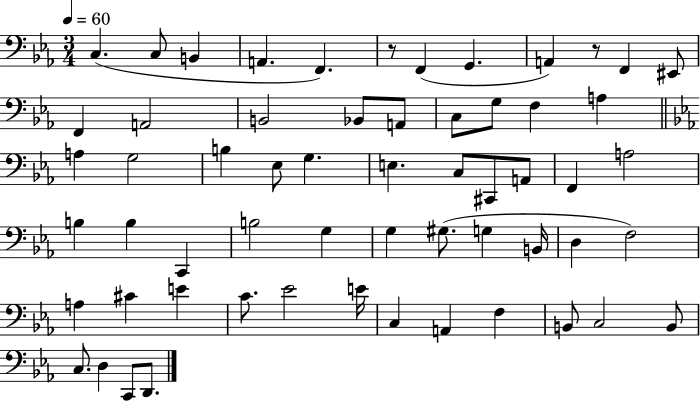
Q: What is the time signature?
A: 3/4